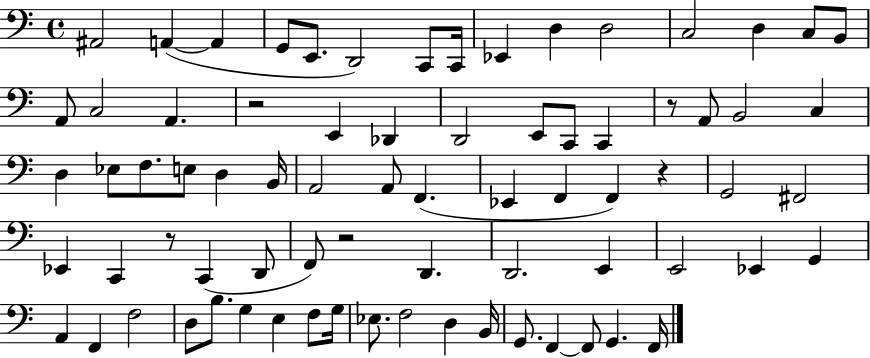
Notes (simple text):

A#2/h A2/q A2/q G2/e E2/e. D2/h C2/e C2/s Eb2/q D3/q D3/h C3/h D3/q C3/e B2/e A2/e C3/h A2/q. R/h E2/q Db2/q D2/h E2/e C2/e C2/q R/e A2/e B2/h C3/q D3/q Eb3/e F3/e. E3/e D3/q B2/s A2/h A2/e F2/q. Eb2/q F2/q F2/q R/q G2/h F#2/h Eb2/q C2/q R/e C2/q D2/e F2/e R/h D2/q. D2/h. E2/q E2/h Eb2/q G2/q A2/q F2/q F3/h D3/e B3/e. G3/q E3/q F3/e G3/s Eb3/e. F3/h D3/q B2/s G2/e. F2/q F2/e G2/q. F2/s